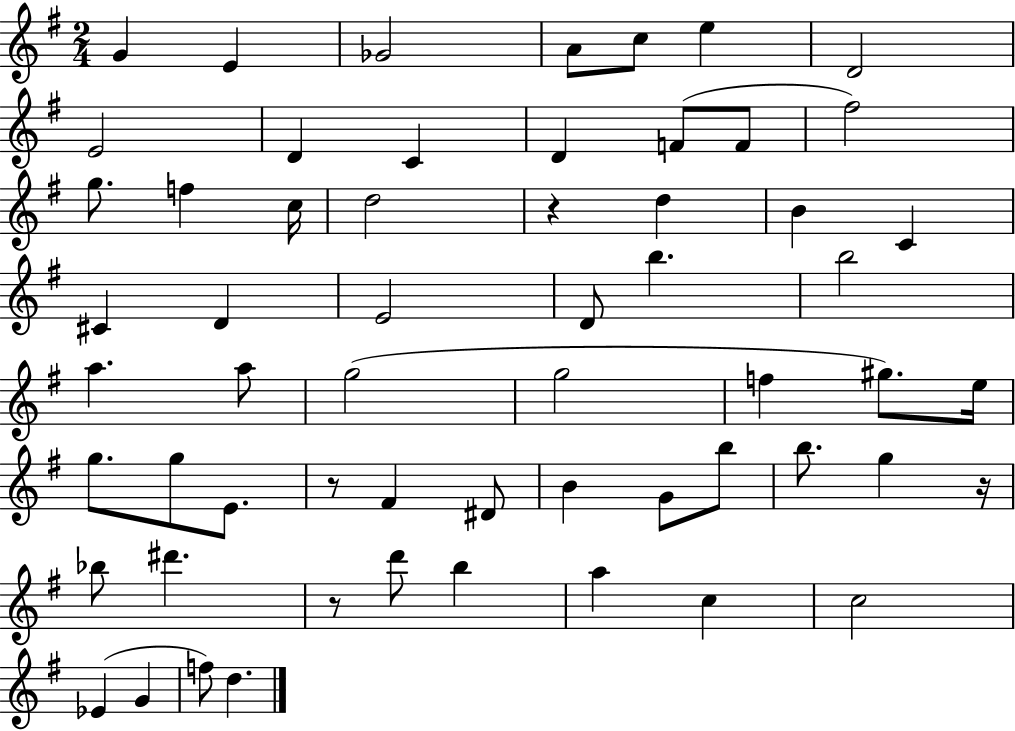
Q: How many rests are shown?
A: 4